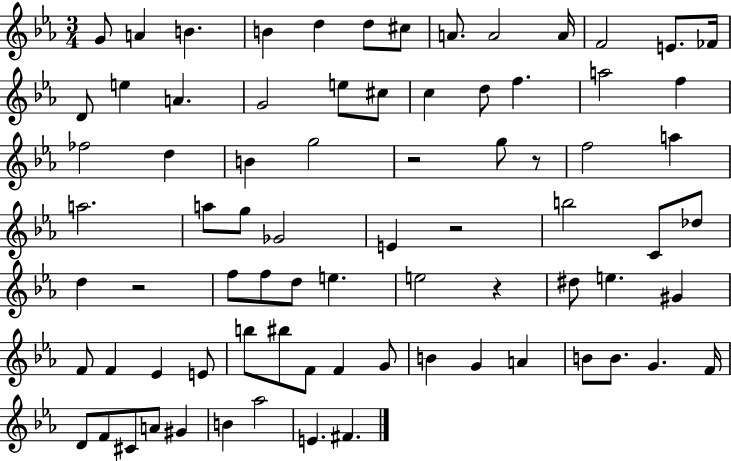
G4/e A4/q B4/q. B4/q D5/q D5/e C#5/e A4/e. A4/h A4/s F4/h E4/e. Fb4/s D4/e E5/q A4/q. G4/h E5/e C#5/e C5/q D5/e F5/q. A5/h F5/q Fb5/h D5/q B4/q G5/h R/h G5/e R/e F5/h A5/q A5/h. A5/e G5/e Gb4/h E4/q R/h B5/h C4/e Db5/e D5/q R/h F5/e F5/e D5/e E5/q. E5/h R/q D#5/e E5/q. G#4/q F4/e F4/q Eb4/q E4/e B5/e B#5/e F4/e F4/q G4/e B4/q G4/q A4/q B4/e B4/e. G4/q. F4/s D4/e F4/e C#4/e A4/e G#4/q B4/q Ab5/h E4/q. F#4/q.